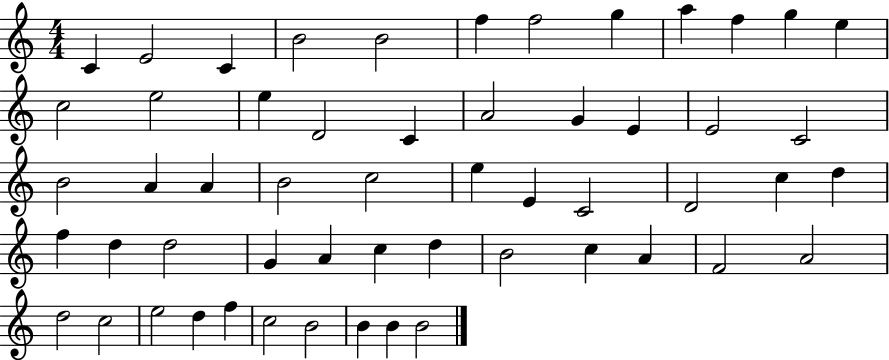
{
  \clef treble
  \numericTimeSignature
  \time 4/4
  \key c \major
  c'4 e'2 c'4 | b'2 b'2 | f''4 f''2 g''4 | a''4 f''4 g''4 e''4 | \break c''2 e''2 | e''4 d'2 c'4 | a'2 g'4 e'4 | e'2 c'2 | \break b'2 a'4 a'4 | b'2 c''2 | e''4 e'4 c'2 | d'2 c''4 d''4 | \break f''4 d''4 d''2 | g'4 a'4 c''4 d''4 | b'2 c''4 a'4 | f'2 a'2 | \break d''2 c''2 | e''2 d''4 f''4 | c''2 b'2 | b'4 b'4 b'2 | \break \bar "|."
}